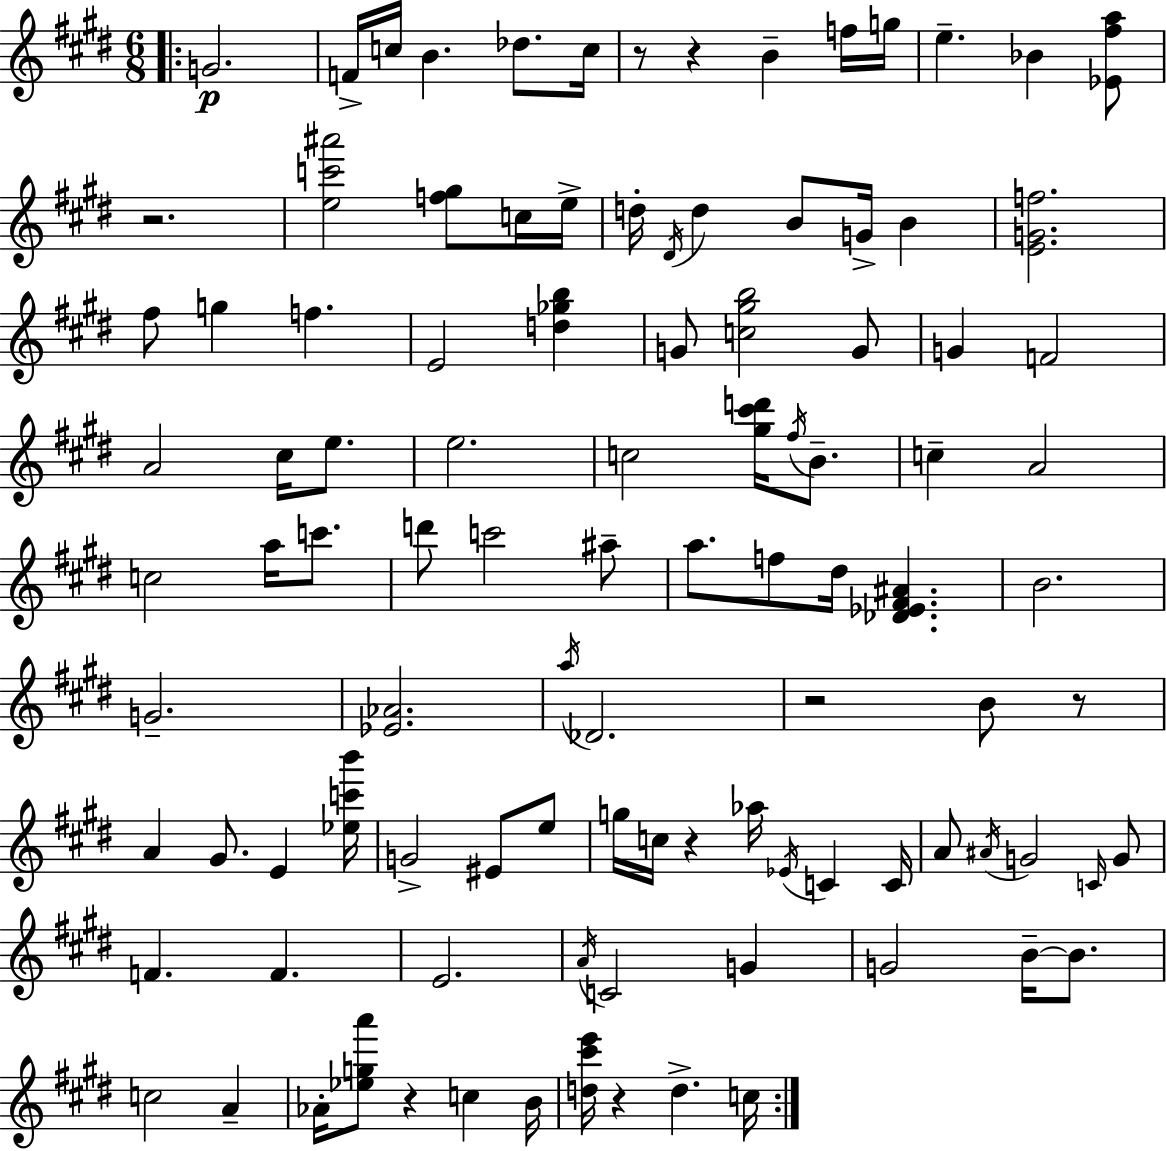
G4/h. F4/s C5/s B4/q. Db5/e. C5/s R/e R/q B4/q F5/s G5/s E5/q. Bb4/q [Eb4,F#5,A5]/e R/h. [E5,C6,A#6]/h [F5,G#5]/e C5/s E5/s D5/s {D#4/s} D5/q B4/e G4/s B4/q [E4,G4,F5]/h. F#5/e G5/q F5/q. E4/h [D5,Gb5,B5]/q G4/e [C5,G#5,B5]/h G4/e G4/q F4/h A4/h C#5/s E5/e. E5/h. C5/h [G#5,C#6,D6]/s {F#5/s} B4/e. C5/q A4/h C5/h A5/s C6/e. D6/e C6/h A#5/e A5/e. F5/e D#5/s [Db4,Eb4,F#4,A#4]/q. B4/h. G4/h. [Eb4,Ab4]/h. {A5/s} Db4/h. R/h B4/e R/e A4/q G#4/e. E4/q [Eb5,C6,B6]/s G4/h E#4/e E5/e G5/s C5/s R/q Ab5/s {Eb4/s} C4/q C4/s A4/e {A#4/s} G4/h {C4/s} G4/e F4/q. F4/q. E4/h. {A4/s} C4/h G4/q G4/h B4/s B4/e. C5/h A4/q Ab4/s [Eb5,G5,A6]/e R/q C5/q B4/s [D5,C#6,E6]/s R/q D5/q. C5/s